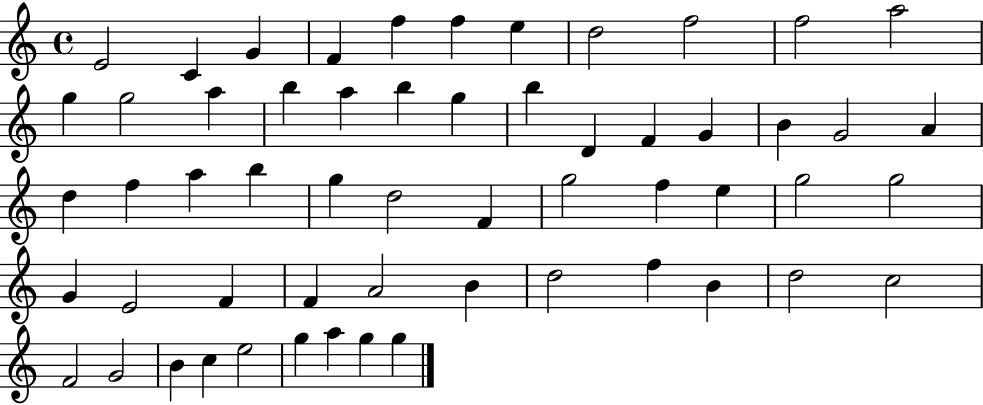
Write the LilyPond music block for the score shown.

{
  \clef treble
  \time 4/4
  \defaultTimeSignature
  \key c \major
  e'2 c'4 g'4 | f'4 f''4 f''4 e''4 | d''2 f''2 | f''2 a''2 | \break g''4 g''2 a''4 | b''4 a''4 b''4 g''4 | b''4 d'4 f'4 g'4 | b'4 g'2 a'4 | \break d''4 f''4 a''4 b''4 | g''4 d''2 f'4 | g''2 f''4 e''4 | g''2 g''2 | \break g'4 e'2 f'4 | f'4 a'2 b'4 | d''2 f''4 b'4 | d''2 c''2 | \break f'2 g'2 | b'4 c''4 e''2 | g''4 a''4 g''4 g''4 | \bar "|."
}